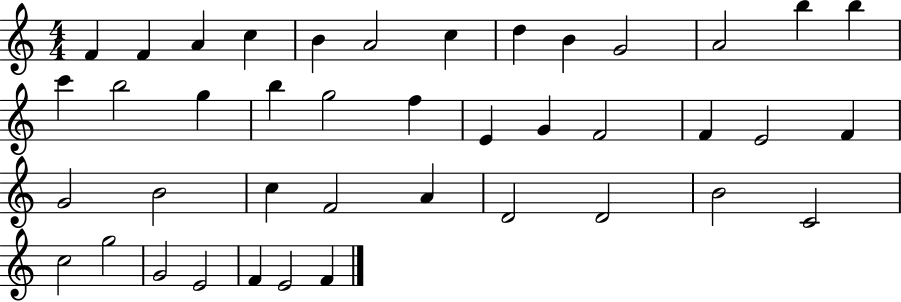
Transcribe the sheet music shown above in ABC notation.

X:1
T:
M:4/4
L:1/8
K:C
F2 F2 A2 c2 | B2 A4 c2 | d2 B2 G4 | A4 b2 b2 |
c'2 b4 g2 | b2 g4 f2 | E2 G2 F4 | F2 E4 F2 |
G4 B4 | c2 F4 A2 | D4 D4 | B4 C4 |
c4 g4 | G4 E4 | F2 E4 F2 |]